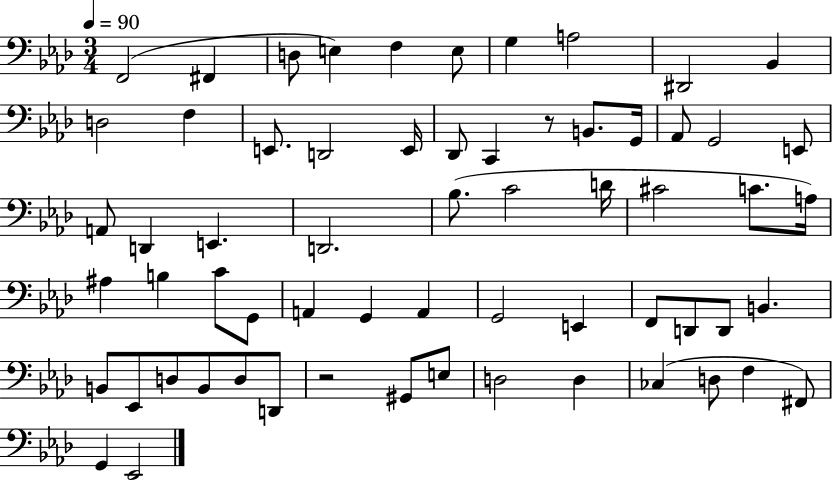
F2/h F#2/q D3/e E3/q F3/q E3/e G3/q A3/h D#2/h Bb2/q D3/h F3/q E2/e. D2/h E2/s Db2/e C2/q R/e B2/e. G2/s Ab2/e G2/h E2/e A2/e D2/q E2/q. D2/h. Bb3/e. C4/h D4/s C#4/h C4/e. A3/s A#3/q B3/q C4/e G2/e A2/q G2/q A2/q G2/h E2/q F2/e D2/e D2/e B2/q. B2/e Eb2/e D3/e B2/e D3/e D2/e R/h G#2/e E3/e D3/h D3/q Cb3/q D3/e F3/q F#2/e G2/q Eb2/h